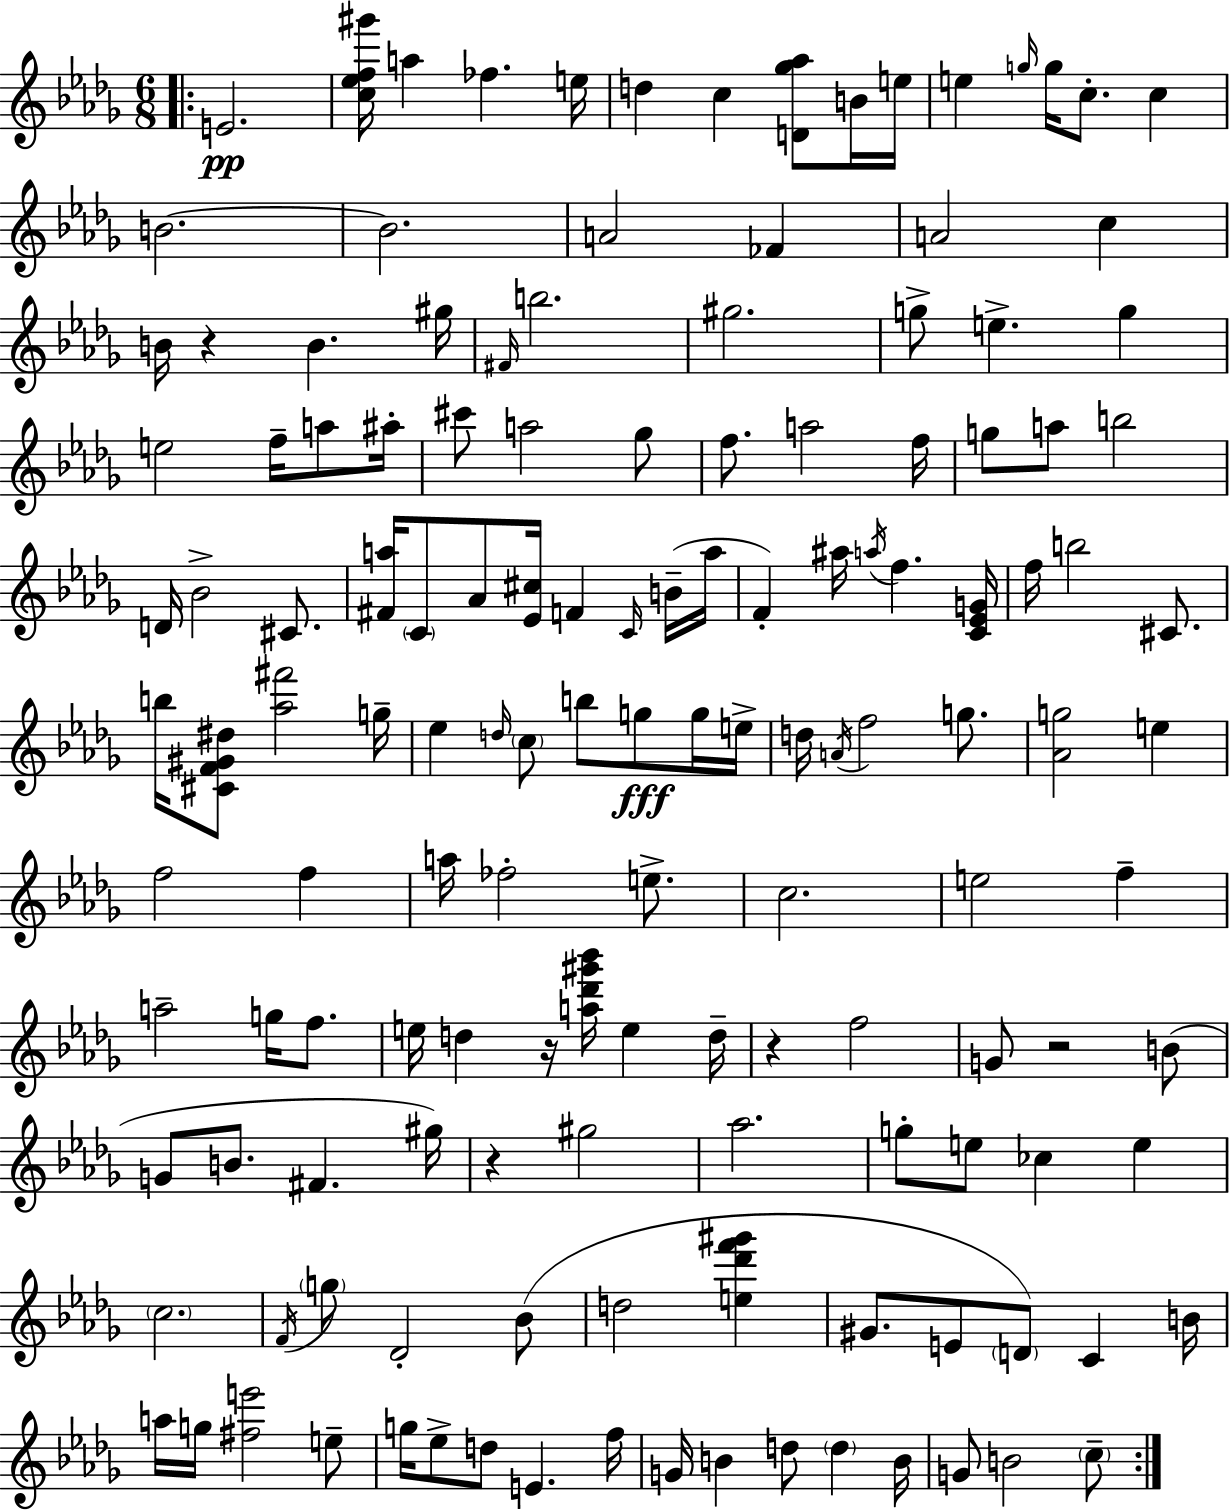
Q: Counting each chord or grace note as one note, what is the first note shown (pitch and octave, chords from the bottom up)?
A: E4